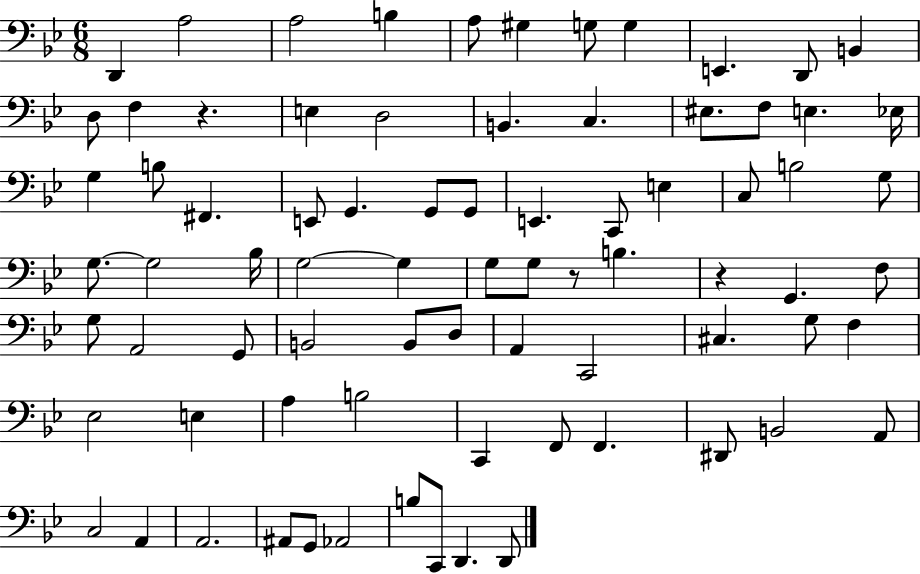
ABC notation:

X:1
T:
M:6/8
L:1/8
K:Bb clef=bass
D,,2 A,4 | A,4 =B,2 | A, ^G,2 =G, =G,2 | =E,,3 D,, =B,,2 |
D, F,2 z3 | =E,2 D,4 | =B,,3 C,3 | ^E,3/2 F, =E,3 _E,/2 |
G,2 =B, ^F,,3 | =E,, G,,3 G,, G,, | =E,,3 C,, =E,2 | C, =B,4 G, |
G,3/2- G,4 B,/2 | G,4- G,2 | G, G, z =B,3 | z2 G,,3 F, |
G, A,,4 G,, | =B,,4 =B,, D, | A,,2 C,,4 | ^C,3 G, F,2 |
E,4 =E,2 | A,2 =B,4 | C,,2 F,, F,,3 | ^D,, =B,,4 A,, |
C,4 A,,2 | A,,6 | ^A,, G,, _A,,4 | =B, C,, D,,3 D,, |]